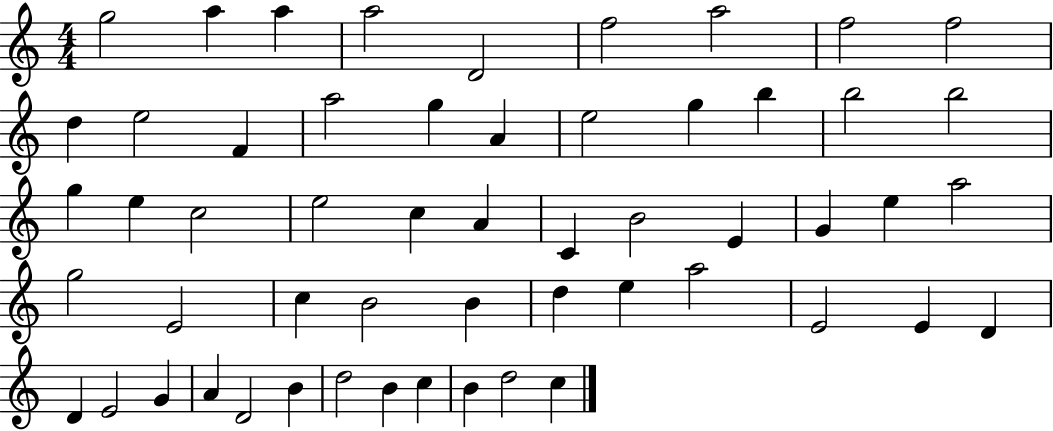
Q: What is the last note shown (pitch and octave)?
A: C5